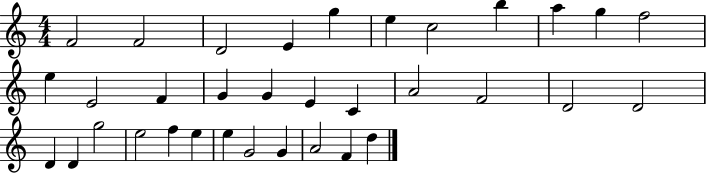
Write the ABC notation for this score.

X:1
T:
M:4/4
L:1/8
K:C
F4 F4 | D4 E2 g2 | e2 c4 b2 | a2 g2 f4 |
e2 E4 F2 | G2 G2 E2 C2 | A4 F4 | D4 D4 |
D2 D2 g4 | e4 f2 e2 | e2 G4 G2 | A4 F2 d2 |]